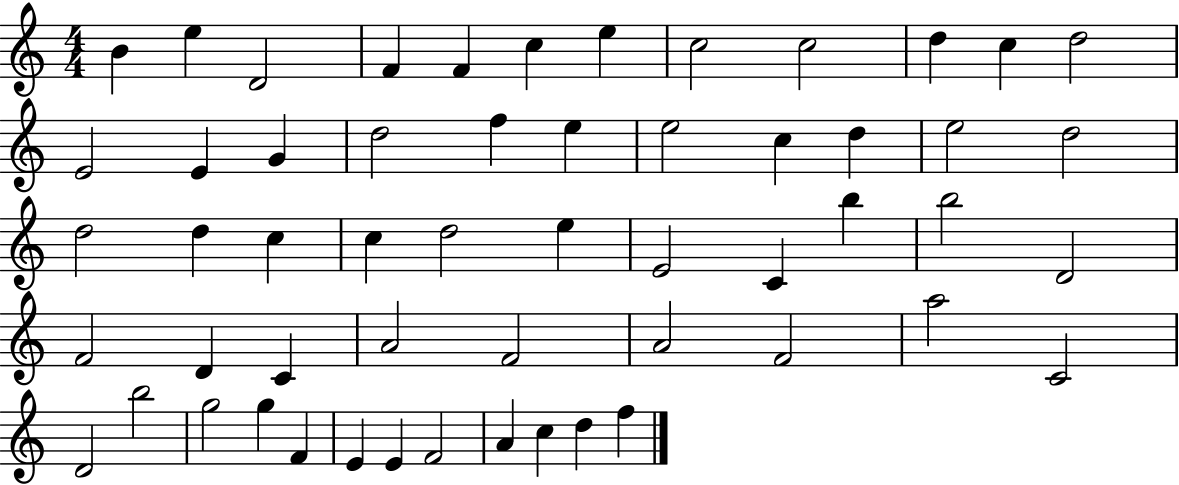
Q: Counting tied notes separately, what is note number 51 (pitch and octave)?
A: F4